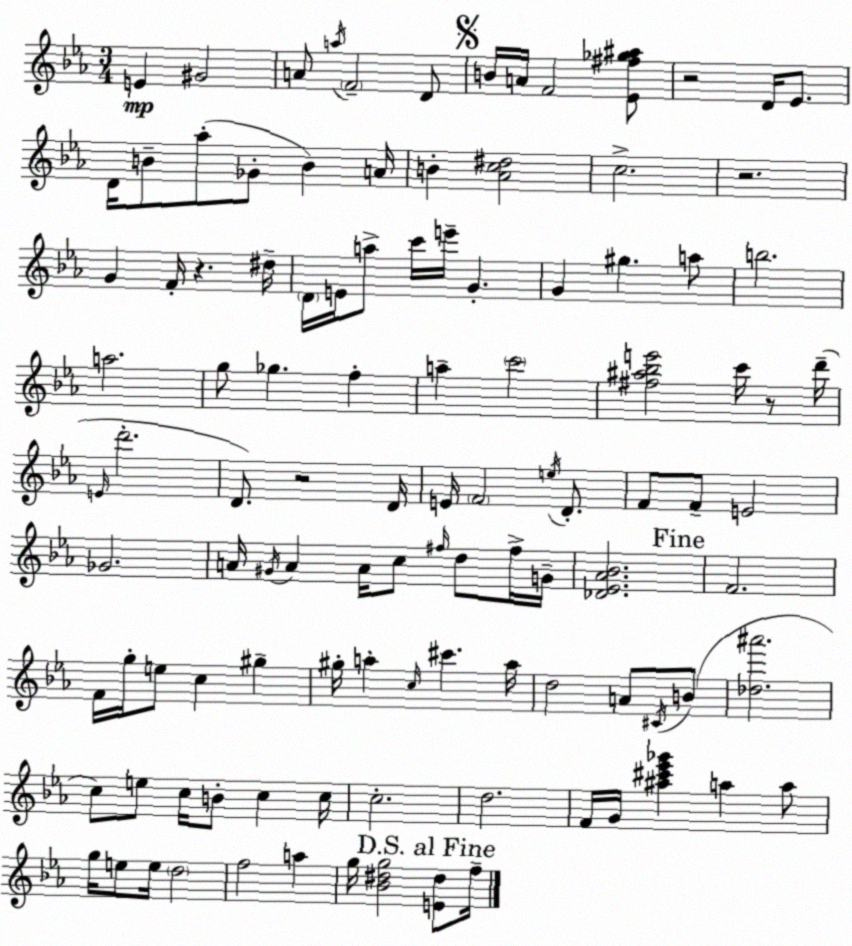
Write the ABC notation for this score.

X:1
T:
M:3/4
L:1/8
K:Eb
!mp!=E2 ^G4 | =A {/=a/2} !tenuto!F4 D !segno!| =B/2 =A/2 F4 [E^f_g^a] | z4 D/2 E3/2 |
D/2 !tenuto!=B (.a ._G =B2) =A/2 | .=B2 [Ac^d]4 | !accent!c6 | z6 |
G2 .F/2 z3 !tenuto!^d/2 | D/2 =E/2 !accent!=a c'/2 !tenuto!=e'/2 .G3 | G2 ^g3 =a | =b6 |
=a6 | g _g3 .f2 | !tenuto!=a2 c'4 | [^f^ab=e']4 c'/2 z (!tenuto!d'/2 |
{=E/2} .d'6 | D3/2) z4 D/2 | =E/2 F4 {/=e/2} .D3/2 | F !tenuto!F =E4 |
_G6 | =A/2 {/^G/2} =A2 =A/2 c {^f/2} d !accent!^f/2 !tenuto!=G/2 | [_DEAB]6 "^Fine"| F6 |
F/2 .g/2 =e c2 !tenuto!^g2 | .^g/2 .=a2 {c/2} ^c'3 =a/2 | d4 =A {/^C/2} (=B | [_d^a']6 |
c) =e c/2 .=B c2 c/2 | .c6 | d6 | F/2 G/2 [^a^c'e'_g']2 =a2 =a |
g/2 =e =e/2 d4 | f4 =a2 | g/2 [B^dg]4 [=E^d] !tenuto!f/2 "^D.S. al Fine"|]